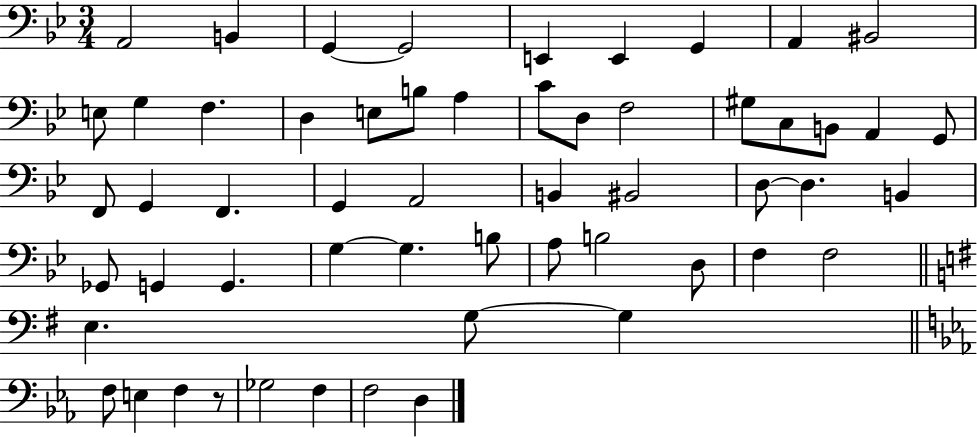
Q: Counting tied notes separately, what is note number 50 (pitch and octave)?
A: E3